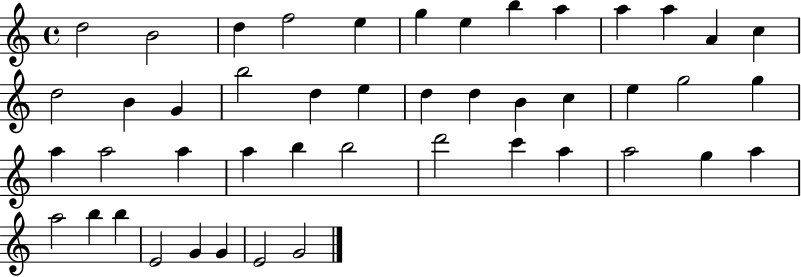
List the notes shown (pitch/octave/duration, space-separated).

D5/h B4/h D5/q F5/h E5/q G5/q E5/q B5/q A5/q A5/q A5/q A4/q C5/q D5/h B4/q G4/q B5/h D5/q E5/q D5/q D5/q B4/q C5/q E5/q G5/h G5/q A5/q A5/h A5/q A5/q B5/q B5/h D6/h C6/q A5/q A5/h G5/q A5/q A5/h B5/q B5/q E4/h G4/q G4/q E4/h G4/h